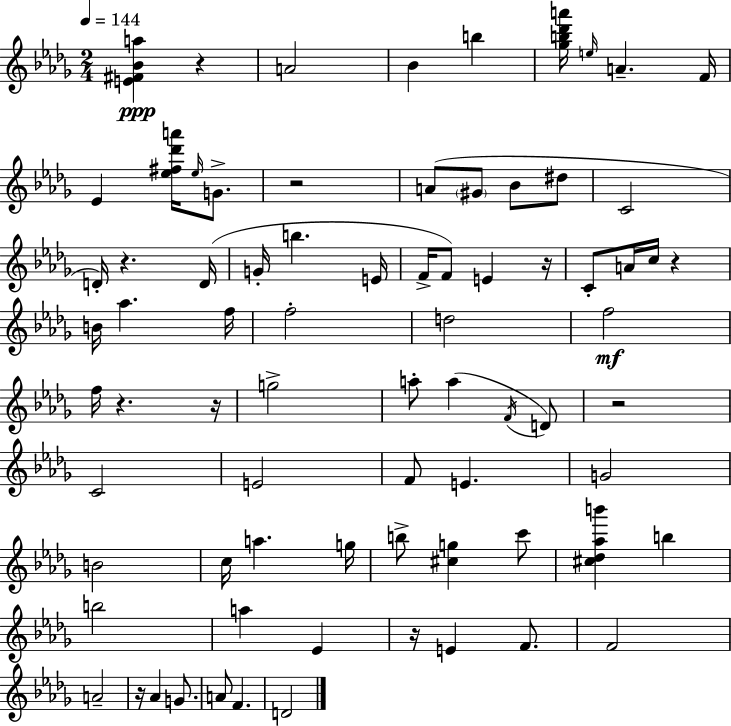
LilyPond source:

{
  \clef treble
  \numericTimeSignature
  \time 2/4
  \key bes \minor
  \tempo 4 = 144
  <e' fis' bes' a''>4\ppp r4 | a'2 | bes'4 b''4 | <ges'' b'' des''' a'''>16 \grace { e''16 } a'4.-- f'16 | \break ees'4 <ees'' fis'' des''' a'''>16 \grace { ees''16 } g'8.-> | r2 | a'8( \parenthesize gis'8 bes'8 dis''8 | c'2 | \break d'16-.) r4. d'16( | g'16-. b''4. e'16 | f'16-> f'8) e'4 r16 | c'8-. a'16 c''16 r4 | \break b'16 aes''4. f''16 | f''2-. | d''2 | f''2\mf | \break f''16 r4. r16 | g''2-> | a''8-. a''4( \acciaccatura { f'16 } d'8) | r2 | \break c'2 | e'2 | f'8 e'4. | g'2 | \break b'2 | c''16 a''4. g''16 | b''8-> <cis'' g''>4 c'''8 | <cis'' des'' aes'' b'''>4 b''4 | \break b''2 | a''4 ees'4 | r16 e'4 f'8. | f'2 | \break a'2-- | r16 aes'4 g'8. | a'8 f'4. | d'2 | \break \bar "|."
}